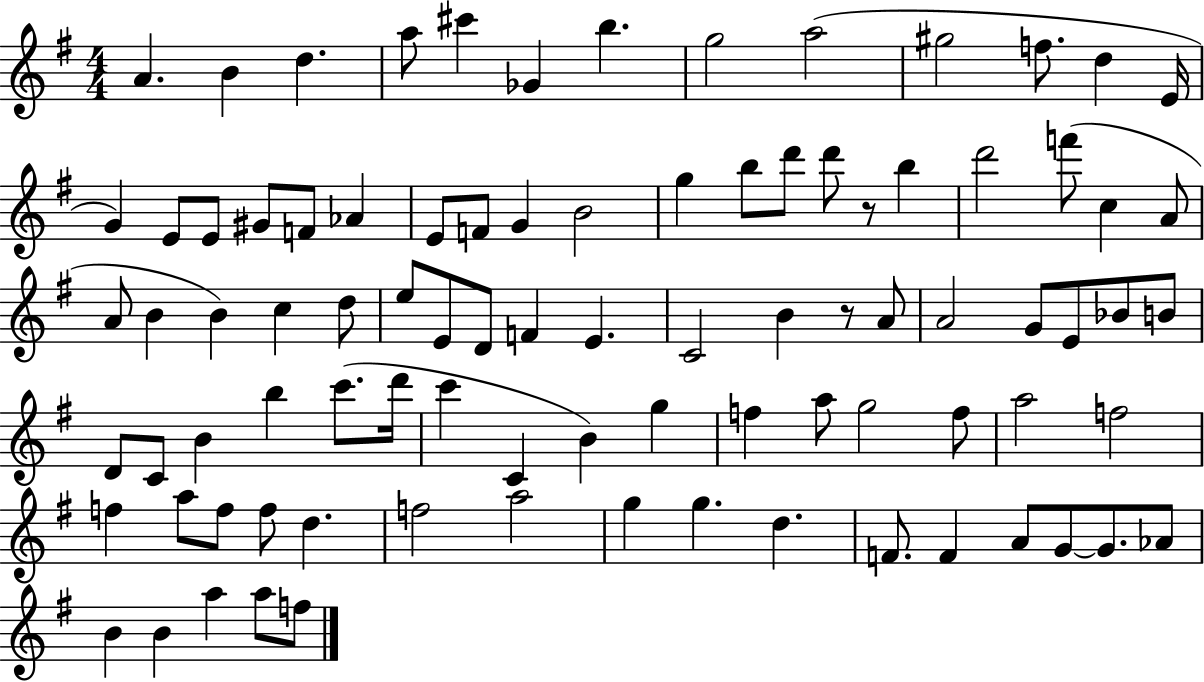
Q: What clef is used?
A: treble